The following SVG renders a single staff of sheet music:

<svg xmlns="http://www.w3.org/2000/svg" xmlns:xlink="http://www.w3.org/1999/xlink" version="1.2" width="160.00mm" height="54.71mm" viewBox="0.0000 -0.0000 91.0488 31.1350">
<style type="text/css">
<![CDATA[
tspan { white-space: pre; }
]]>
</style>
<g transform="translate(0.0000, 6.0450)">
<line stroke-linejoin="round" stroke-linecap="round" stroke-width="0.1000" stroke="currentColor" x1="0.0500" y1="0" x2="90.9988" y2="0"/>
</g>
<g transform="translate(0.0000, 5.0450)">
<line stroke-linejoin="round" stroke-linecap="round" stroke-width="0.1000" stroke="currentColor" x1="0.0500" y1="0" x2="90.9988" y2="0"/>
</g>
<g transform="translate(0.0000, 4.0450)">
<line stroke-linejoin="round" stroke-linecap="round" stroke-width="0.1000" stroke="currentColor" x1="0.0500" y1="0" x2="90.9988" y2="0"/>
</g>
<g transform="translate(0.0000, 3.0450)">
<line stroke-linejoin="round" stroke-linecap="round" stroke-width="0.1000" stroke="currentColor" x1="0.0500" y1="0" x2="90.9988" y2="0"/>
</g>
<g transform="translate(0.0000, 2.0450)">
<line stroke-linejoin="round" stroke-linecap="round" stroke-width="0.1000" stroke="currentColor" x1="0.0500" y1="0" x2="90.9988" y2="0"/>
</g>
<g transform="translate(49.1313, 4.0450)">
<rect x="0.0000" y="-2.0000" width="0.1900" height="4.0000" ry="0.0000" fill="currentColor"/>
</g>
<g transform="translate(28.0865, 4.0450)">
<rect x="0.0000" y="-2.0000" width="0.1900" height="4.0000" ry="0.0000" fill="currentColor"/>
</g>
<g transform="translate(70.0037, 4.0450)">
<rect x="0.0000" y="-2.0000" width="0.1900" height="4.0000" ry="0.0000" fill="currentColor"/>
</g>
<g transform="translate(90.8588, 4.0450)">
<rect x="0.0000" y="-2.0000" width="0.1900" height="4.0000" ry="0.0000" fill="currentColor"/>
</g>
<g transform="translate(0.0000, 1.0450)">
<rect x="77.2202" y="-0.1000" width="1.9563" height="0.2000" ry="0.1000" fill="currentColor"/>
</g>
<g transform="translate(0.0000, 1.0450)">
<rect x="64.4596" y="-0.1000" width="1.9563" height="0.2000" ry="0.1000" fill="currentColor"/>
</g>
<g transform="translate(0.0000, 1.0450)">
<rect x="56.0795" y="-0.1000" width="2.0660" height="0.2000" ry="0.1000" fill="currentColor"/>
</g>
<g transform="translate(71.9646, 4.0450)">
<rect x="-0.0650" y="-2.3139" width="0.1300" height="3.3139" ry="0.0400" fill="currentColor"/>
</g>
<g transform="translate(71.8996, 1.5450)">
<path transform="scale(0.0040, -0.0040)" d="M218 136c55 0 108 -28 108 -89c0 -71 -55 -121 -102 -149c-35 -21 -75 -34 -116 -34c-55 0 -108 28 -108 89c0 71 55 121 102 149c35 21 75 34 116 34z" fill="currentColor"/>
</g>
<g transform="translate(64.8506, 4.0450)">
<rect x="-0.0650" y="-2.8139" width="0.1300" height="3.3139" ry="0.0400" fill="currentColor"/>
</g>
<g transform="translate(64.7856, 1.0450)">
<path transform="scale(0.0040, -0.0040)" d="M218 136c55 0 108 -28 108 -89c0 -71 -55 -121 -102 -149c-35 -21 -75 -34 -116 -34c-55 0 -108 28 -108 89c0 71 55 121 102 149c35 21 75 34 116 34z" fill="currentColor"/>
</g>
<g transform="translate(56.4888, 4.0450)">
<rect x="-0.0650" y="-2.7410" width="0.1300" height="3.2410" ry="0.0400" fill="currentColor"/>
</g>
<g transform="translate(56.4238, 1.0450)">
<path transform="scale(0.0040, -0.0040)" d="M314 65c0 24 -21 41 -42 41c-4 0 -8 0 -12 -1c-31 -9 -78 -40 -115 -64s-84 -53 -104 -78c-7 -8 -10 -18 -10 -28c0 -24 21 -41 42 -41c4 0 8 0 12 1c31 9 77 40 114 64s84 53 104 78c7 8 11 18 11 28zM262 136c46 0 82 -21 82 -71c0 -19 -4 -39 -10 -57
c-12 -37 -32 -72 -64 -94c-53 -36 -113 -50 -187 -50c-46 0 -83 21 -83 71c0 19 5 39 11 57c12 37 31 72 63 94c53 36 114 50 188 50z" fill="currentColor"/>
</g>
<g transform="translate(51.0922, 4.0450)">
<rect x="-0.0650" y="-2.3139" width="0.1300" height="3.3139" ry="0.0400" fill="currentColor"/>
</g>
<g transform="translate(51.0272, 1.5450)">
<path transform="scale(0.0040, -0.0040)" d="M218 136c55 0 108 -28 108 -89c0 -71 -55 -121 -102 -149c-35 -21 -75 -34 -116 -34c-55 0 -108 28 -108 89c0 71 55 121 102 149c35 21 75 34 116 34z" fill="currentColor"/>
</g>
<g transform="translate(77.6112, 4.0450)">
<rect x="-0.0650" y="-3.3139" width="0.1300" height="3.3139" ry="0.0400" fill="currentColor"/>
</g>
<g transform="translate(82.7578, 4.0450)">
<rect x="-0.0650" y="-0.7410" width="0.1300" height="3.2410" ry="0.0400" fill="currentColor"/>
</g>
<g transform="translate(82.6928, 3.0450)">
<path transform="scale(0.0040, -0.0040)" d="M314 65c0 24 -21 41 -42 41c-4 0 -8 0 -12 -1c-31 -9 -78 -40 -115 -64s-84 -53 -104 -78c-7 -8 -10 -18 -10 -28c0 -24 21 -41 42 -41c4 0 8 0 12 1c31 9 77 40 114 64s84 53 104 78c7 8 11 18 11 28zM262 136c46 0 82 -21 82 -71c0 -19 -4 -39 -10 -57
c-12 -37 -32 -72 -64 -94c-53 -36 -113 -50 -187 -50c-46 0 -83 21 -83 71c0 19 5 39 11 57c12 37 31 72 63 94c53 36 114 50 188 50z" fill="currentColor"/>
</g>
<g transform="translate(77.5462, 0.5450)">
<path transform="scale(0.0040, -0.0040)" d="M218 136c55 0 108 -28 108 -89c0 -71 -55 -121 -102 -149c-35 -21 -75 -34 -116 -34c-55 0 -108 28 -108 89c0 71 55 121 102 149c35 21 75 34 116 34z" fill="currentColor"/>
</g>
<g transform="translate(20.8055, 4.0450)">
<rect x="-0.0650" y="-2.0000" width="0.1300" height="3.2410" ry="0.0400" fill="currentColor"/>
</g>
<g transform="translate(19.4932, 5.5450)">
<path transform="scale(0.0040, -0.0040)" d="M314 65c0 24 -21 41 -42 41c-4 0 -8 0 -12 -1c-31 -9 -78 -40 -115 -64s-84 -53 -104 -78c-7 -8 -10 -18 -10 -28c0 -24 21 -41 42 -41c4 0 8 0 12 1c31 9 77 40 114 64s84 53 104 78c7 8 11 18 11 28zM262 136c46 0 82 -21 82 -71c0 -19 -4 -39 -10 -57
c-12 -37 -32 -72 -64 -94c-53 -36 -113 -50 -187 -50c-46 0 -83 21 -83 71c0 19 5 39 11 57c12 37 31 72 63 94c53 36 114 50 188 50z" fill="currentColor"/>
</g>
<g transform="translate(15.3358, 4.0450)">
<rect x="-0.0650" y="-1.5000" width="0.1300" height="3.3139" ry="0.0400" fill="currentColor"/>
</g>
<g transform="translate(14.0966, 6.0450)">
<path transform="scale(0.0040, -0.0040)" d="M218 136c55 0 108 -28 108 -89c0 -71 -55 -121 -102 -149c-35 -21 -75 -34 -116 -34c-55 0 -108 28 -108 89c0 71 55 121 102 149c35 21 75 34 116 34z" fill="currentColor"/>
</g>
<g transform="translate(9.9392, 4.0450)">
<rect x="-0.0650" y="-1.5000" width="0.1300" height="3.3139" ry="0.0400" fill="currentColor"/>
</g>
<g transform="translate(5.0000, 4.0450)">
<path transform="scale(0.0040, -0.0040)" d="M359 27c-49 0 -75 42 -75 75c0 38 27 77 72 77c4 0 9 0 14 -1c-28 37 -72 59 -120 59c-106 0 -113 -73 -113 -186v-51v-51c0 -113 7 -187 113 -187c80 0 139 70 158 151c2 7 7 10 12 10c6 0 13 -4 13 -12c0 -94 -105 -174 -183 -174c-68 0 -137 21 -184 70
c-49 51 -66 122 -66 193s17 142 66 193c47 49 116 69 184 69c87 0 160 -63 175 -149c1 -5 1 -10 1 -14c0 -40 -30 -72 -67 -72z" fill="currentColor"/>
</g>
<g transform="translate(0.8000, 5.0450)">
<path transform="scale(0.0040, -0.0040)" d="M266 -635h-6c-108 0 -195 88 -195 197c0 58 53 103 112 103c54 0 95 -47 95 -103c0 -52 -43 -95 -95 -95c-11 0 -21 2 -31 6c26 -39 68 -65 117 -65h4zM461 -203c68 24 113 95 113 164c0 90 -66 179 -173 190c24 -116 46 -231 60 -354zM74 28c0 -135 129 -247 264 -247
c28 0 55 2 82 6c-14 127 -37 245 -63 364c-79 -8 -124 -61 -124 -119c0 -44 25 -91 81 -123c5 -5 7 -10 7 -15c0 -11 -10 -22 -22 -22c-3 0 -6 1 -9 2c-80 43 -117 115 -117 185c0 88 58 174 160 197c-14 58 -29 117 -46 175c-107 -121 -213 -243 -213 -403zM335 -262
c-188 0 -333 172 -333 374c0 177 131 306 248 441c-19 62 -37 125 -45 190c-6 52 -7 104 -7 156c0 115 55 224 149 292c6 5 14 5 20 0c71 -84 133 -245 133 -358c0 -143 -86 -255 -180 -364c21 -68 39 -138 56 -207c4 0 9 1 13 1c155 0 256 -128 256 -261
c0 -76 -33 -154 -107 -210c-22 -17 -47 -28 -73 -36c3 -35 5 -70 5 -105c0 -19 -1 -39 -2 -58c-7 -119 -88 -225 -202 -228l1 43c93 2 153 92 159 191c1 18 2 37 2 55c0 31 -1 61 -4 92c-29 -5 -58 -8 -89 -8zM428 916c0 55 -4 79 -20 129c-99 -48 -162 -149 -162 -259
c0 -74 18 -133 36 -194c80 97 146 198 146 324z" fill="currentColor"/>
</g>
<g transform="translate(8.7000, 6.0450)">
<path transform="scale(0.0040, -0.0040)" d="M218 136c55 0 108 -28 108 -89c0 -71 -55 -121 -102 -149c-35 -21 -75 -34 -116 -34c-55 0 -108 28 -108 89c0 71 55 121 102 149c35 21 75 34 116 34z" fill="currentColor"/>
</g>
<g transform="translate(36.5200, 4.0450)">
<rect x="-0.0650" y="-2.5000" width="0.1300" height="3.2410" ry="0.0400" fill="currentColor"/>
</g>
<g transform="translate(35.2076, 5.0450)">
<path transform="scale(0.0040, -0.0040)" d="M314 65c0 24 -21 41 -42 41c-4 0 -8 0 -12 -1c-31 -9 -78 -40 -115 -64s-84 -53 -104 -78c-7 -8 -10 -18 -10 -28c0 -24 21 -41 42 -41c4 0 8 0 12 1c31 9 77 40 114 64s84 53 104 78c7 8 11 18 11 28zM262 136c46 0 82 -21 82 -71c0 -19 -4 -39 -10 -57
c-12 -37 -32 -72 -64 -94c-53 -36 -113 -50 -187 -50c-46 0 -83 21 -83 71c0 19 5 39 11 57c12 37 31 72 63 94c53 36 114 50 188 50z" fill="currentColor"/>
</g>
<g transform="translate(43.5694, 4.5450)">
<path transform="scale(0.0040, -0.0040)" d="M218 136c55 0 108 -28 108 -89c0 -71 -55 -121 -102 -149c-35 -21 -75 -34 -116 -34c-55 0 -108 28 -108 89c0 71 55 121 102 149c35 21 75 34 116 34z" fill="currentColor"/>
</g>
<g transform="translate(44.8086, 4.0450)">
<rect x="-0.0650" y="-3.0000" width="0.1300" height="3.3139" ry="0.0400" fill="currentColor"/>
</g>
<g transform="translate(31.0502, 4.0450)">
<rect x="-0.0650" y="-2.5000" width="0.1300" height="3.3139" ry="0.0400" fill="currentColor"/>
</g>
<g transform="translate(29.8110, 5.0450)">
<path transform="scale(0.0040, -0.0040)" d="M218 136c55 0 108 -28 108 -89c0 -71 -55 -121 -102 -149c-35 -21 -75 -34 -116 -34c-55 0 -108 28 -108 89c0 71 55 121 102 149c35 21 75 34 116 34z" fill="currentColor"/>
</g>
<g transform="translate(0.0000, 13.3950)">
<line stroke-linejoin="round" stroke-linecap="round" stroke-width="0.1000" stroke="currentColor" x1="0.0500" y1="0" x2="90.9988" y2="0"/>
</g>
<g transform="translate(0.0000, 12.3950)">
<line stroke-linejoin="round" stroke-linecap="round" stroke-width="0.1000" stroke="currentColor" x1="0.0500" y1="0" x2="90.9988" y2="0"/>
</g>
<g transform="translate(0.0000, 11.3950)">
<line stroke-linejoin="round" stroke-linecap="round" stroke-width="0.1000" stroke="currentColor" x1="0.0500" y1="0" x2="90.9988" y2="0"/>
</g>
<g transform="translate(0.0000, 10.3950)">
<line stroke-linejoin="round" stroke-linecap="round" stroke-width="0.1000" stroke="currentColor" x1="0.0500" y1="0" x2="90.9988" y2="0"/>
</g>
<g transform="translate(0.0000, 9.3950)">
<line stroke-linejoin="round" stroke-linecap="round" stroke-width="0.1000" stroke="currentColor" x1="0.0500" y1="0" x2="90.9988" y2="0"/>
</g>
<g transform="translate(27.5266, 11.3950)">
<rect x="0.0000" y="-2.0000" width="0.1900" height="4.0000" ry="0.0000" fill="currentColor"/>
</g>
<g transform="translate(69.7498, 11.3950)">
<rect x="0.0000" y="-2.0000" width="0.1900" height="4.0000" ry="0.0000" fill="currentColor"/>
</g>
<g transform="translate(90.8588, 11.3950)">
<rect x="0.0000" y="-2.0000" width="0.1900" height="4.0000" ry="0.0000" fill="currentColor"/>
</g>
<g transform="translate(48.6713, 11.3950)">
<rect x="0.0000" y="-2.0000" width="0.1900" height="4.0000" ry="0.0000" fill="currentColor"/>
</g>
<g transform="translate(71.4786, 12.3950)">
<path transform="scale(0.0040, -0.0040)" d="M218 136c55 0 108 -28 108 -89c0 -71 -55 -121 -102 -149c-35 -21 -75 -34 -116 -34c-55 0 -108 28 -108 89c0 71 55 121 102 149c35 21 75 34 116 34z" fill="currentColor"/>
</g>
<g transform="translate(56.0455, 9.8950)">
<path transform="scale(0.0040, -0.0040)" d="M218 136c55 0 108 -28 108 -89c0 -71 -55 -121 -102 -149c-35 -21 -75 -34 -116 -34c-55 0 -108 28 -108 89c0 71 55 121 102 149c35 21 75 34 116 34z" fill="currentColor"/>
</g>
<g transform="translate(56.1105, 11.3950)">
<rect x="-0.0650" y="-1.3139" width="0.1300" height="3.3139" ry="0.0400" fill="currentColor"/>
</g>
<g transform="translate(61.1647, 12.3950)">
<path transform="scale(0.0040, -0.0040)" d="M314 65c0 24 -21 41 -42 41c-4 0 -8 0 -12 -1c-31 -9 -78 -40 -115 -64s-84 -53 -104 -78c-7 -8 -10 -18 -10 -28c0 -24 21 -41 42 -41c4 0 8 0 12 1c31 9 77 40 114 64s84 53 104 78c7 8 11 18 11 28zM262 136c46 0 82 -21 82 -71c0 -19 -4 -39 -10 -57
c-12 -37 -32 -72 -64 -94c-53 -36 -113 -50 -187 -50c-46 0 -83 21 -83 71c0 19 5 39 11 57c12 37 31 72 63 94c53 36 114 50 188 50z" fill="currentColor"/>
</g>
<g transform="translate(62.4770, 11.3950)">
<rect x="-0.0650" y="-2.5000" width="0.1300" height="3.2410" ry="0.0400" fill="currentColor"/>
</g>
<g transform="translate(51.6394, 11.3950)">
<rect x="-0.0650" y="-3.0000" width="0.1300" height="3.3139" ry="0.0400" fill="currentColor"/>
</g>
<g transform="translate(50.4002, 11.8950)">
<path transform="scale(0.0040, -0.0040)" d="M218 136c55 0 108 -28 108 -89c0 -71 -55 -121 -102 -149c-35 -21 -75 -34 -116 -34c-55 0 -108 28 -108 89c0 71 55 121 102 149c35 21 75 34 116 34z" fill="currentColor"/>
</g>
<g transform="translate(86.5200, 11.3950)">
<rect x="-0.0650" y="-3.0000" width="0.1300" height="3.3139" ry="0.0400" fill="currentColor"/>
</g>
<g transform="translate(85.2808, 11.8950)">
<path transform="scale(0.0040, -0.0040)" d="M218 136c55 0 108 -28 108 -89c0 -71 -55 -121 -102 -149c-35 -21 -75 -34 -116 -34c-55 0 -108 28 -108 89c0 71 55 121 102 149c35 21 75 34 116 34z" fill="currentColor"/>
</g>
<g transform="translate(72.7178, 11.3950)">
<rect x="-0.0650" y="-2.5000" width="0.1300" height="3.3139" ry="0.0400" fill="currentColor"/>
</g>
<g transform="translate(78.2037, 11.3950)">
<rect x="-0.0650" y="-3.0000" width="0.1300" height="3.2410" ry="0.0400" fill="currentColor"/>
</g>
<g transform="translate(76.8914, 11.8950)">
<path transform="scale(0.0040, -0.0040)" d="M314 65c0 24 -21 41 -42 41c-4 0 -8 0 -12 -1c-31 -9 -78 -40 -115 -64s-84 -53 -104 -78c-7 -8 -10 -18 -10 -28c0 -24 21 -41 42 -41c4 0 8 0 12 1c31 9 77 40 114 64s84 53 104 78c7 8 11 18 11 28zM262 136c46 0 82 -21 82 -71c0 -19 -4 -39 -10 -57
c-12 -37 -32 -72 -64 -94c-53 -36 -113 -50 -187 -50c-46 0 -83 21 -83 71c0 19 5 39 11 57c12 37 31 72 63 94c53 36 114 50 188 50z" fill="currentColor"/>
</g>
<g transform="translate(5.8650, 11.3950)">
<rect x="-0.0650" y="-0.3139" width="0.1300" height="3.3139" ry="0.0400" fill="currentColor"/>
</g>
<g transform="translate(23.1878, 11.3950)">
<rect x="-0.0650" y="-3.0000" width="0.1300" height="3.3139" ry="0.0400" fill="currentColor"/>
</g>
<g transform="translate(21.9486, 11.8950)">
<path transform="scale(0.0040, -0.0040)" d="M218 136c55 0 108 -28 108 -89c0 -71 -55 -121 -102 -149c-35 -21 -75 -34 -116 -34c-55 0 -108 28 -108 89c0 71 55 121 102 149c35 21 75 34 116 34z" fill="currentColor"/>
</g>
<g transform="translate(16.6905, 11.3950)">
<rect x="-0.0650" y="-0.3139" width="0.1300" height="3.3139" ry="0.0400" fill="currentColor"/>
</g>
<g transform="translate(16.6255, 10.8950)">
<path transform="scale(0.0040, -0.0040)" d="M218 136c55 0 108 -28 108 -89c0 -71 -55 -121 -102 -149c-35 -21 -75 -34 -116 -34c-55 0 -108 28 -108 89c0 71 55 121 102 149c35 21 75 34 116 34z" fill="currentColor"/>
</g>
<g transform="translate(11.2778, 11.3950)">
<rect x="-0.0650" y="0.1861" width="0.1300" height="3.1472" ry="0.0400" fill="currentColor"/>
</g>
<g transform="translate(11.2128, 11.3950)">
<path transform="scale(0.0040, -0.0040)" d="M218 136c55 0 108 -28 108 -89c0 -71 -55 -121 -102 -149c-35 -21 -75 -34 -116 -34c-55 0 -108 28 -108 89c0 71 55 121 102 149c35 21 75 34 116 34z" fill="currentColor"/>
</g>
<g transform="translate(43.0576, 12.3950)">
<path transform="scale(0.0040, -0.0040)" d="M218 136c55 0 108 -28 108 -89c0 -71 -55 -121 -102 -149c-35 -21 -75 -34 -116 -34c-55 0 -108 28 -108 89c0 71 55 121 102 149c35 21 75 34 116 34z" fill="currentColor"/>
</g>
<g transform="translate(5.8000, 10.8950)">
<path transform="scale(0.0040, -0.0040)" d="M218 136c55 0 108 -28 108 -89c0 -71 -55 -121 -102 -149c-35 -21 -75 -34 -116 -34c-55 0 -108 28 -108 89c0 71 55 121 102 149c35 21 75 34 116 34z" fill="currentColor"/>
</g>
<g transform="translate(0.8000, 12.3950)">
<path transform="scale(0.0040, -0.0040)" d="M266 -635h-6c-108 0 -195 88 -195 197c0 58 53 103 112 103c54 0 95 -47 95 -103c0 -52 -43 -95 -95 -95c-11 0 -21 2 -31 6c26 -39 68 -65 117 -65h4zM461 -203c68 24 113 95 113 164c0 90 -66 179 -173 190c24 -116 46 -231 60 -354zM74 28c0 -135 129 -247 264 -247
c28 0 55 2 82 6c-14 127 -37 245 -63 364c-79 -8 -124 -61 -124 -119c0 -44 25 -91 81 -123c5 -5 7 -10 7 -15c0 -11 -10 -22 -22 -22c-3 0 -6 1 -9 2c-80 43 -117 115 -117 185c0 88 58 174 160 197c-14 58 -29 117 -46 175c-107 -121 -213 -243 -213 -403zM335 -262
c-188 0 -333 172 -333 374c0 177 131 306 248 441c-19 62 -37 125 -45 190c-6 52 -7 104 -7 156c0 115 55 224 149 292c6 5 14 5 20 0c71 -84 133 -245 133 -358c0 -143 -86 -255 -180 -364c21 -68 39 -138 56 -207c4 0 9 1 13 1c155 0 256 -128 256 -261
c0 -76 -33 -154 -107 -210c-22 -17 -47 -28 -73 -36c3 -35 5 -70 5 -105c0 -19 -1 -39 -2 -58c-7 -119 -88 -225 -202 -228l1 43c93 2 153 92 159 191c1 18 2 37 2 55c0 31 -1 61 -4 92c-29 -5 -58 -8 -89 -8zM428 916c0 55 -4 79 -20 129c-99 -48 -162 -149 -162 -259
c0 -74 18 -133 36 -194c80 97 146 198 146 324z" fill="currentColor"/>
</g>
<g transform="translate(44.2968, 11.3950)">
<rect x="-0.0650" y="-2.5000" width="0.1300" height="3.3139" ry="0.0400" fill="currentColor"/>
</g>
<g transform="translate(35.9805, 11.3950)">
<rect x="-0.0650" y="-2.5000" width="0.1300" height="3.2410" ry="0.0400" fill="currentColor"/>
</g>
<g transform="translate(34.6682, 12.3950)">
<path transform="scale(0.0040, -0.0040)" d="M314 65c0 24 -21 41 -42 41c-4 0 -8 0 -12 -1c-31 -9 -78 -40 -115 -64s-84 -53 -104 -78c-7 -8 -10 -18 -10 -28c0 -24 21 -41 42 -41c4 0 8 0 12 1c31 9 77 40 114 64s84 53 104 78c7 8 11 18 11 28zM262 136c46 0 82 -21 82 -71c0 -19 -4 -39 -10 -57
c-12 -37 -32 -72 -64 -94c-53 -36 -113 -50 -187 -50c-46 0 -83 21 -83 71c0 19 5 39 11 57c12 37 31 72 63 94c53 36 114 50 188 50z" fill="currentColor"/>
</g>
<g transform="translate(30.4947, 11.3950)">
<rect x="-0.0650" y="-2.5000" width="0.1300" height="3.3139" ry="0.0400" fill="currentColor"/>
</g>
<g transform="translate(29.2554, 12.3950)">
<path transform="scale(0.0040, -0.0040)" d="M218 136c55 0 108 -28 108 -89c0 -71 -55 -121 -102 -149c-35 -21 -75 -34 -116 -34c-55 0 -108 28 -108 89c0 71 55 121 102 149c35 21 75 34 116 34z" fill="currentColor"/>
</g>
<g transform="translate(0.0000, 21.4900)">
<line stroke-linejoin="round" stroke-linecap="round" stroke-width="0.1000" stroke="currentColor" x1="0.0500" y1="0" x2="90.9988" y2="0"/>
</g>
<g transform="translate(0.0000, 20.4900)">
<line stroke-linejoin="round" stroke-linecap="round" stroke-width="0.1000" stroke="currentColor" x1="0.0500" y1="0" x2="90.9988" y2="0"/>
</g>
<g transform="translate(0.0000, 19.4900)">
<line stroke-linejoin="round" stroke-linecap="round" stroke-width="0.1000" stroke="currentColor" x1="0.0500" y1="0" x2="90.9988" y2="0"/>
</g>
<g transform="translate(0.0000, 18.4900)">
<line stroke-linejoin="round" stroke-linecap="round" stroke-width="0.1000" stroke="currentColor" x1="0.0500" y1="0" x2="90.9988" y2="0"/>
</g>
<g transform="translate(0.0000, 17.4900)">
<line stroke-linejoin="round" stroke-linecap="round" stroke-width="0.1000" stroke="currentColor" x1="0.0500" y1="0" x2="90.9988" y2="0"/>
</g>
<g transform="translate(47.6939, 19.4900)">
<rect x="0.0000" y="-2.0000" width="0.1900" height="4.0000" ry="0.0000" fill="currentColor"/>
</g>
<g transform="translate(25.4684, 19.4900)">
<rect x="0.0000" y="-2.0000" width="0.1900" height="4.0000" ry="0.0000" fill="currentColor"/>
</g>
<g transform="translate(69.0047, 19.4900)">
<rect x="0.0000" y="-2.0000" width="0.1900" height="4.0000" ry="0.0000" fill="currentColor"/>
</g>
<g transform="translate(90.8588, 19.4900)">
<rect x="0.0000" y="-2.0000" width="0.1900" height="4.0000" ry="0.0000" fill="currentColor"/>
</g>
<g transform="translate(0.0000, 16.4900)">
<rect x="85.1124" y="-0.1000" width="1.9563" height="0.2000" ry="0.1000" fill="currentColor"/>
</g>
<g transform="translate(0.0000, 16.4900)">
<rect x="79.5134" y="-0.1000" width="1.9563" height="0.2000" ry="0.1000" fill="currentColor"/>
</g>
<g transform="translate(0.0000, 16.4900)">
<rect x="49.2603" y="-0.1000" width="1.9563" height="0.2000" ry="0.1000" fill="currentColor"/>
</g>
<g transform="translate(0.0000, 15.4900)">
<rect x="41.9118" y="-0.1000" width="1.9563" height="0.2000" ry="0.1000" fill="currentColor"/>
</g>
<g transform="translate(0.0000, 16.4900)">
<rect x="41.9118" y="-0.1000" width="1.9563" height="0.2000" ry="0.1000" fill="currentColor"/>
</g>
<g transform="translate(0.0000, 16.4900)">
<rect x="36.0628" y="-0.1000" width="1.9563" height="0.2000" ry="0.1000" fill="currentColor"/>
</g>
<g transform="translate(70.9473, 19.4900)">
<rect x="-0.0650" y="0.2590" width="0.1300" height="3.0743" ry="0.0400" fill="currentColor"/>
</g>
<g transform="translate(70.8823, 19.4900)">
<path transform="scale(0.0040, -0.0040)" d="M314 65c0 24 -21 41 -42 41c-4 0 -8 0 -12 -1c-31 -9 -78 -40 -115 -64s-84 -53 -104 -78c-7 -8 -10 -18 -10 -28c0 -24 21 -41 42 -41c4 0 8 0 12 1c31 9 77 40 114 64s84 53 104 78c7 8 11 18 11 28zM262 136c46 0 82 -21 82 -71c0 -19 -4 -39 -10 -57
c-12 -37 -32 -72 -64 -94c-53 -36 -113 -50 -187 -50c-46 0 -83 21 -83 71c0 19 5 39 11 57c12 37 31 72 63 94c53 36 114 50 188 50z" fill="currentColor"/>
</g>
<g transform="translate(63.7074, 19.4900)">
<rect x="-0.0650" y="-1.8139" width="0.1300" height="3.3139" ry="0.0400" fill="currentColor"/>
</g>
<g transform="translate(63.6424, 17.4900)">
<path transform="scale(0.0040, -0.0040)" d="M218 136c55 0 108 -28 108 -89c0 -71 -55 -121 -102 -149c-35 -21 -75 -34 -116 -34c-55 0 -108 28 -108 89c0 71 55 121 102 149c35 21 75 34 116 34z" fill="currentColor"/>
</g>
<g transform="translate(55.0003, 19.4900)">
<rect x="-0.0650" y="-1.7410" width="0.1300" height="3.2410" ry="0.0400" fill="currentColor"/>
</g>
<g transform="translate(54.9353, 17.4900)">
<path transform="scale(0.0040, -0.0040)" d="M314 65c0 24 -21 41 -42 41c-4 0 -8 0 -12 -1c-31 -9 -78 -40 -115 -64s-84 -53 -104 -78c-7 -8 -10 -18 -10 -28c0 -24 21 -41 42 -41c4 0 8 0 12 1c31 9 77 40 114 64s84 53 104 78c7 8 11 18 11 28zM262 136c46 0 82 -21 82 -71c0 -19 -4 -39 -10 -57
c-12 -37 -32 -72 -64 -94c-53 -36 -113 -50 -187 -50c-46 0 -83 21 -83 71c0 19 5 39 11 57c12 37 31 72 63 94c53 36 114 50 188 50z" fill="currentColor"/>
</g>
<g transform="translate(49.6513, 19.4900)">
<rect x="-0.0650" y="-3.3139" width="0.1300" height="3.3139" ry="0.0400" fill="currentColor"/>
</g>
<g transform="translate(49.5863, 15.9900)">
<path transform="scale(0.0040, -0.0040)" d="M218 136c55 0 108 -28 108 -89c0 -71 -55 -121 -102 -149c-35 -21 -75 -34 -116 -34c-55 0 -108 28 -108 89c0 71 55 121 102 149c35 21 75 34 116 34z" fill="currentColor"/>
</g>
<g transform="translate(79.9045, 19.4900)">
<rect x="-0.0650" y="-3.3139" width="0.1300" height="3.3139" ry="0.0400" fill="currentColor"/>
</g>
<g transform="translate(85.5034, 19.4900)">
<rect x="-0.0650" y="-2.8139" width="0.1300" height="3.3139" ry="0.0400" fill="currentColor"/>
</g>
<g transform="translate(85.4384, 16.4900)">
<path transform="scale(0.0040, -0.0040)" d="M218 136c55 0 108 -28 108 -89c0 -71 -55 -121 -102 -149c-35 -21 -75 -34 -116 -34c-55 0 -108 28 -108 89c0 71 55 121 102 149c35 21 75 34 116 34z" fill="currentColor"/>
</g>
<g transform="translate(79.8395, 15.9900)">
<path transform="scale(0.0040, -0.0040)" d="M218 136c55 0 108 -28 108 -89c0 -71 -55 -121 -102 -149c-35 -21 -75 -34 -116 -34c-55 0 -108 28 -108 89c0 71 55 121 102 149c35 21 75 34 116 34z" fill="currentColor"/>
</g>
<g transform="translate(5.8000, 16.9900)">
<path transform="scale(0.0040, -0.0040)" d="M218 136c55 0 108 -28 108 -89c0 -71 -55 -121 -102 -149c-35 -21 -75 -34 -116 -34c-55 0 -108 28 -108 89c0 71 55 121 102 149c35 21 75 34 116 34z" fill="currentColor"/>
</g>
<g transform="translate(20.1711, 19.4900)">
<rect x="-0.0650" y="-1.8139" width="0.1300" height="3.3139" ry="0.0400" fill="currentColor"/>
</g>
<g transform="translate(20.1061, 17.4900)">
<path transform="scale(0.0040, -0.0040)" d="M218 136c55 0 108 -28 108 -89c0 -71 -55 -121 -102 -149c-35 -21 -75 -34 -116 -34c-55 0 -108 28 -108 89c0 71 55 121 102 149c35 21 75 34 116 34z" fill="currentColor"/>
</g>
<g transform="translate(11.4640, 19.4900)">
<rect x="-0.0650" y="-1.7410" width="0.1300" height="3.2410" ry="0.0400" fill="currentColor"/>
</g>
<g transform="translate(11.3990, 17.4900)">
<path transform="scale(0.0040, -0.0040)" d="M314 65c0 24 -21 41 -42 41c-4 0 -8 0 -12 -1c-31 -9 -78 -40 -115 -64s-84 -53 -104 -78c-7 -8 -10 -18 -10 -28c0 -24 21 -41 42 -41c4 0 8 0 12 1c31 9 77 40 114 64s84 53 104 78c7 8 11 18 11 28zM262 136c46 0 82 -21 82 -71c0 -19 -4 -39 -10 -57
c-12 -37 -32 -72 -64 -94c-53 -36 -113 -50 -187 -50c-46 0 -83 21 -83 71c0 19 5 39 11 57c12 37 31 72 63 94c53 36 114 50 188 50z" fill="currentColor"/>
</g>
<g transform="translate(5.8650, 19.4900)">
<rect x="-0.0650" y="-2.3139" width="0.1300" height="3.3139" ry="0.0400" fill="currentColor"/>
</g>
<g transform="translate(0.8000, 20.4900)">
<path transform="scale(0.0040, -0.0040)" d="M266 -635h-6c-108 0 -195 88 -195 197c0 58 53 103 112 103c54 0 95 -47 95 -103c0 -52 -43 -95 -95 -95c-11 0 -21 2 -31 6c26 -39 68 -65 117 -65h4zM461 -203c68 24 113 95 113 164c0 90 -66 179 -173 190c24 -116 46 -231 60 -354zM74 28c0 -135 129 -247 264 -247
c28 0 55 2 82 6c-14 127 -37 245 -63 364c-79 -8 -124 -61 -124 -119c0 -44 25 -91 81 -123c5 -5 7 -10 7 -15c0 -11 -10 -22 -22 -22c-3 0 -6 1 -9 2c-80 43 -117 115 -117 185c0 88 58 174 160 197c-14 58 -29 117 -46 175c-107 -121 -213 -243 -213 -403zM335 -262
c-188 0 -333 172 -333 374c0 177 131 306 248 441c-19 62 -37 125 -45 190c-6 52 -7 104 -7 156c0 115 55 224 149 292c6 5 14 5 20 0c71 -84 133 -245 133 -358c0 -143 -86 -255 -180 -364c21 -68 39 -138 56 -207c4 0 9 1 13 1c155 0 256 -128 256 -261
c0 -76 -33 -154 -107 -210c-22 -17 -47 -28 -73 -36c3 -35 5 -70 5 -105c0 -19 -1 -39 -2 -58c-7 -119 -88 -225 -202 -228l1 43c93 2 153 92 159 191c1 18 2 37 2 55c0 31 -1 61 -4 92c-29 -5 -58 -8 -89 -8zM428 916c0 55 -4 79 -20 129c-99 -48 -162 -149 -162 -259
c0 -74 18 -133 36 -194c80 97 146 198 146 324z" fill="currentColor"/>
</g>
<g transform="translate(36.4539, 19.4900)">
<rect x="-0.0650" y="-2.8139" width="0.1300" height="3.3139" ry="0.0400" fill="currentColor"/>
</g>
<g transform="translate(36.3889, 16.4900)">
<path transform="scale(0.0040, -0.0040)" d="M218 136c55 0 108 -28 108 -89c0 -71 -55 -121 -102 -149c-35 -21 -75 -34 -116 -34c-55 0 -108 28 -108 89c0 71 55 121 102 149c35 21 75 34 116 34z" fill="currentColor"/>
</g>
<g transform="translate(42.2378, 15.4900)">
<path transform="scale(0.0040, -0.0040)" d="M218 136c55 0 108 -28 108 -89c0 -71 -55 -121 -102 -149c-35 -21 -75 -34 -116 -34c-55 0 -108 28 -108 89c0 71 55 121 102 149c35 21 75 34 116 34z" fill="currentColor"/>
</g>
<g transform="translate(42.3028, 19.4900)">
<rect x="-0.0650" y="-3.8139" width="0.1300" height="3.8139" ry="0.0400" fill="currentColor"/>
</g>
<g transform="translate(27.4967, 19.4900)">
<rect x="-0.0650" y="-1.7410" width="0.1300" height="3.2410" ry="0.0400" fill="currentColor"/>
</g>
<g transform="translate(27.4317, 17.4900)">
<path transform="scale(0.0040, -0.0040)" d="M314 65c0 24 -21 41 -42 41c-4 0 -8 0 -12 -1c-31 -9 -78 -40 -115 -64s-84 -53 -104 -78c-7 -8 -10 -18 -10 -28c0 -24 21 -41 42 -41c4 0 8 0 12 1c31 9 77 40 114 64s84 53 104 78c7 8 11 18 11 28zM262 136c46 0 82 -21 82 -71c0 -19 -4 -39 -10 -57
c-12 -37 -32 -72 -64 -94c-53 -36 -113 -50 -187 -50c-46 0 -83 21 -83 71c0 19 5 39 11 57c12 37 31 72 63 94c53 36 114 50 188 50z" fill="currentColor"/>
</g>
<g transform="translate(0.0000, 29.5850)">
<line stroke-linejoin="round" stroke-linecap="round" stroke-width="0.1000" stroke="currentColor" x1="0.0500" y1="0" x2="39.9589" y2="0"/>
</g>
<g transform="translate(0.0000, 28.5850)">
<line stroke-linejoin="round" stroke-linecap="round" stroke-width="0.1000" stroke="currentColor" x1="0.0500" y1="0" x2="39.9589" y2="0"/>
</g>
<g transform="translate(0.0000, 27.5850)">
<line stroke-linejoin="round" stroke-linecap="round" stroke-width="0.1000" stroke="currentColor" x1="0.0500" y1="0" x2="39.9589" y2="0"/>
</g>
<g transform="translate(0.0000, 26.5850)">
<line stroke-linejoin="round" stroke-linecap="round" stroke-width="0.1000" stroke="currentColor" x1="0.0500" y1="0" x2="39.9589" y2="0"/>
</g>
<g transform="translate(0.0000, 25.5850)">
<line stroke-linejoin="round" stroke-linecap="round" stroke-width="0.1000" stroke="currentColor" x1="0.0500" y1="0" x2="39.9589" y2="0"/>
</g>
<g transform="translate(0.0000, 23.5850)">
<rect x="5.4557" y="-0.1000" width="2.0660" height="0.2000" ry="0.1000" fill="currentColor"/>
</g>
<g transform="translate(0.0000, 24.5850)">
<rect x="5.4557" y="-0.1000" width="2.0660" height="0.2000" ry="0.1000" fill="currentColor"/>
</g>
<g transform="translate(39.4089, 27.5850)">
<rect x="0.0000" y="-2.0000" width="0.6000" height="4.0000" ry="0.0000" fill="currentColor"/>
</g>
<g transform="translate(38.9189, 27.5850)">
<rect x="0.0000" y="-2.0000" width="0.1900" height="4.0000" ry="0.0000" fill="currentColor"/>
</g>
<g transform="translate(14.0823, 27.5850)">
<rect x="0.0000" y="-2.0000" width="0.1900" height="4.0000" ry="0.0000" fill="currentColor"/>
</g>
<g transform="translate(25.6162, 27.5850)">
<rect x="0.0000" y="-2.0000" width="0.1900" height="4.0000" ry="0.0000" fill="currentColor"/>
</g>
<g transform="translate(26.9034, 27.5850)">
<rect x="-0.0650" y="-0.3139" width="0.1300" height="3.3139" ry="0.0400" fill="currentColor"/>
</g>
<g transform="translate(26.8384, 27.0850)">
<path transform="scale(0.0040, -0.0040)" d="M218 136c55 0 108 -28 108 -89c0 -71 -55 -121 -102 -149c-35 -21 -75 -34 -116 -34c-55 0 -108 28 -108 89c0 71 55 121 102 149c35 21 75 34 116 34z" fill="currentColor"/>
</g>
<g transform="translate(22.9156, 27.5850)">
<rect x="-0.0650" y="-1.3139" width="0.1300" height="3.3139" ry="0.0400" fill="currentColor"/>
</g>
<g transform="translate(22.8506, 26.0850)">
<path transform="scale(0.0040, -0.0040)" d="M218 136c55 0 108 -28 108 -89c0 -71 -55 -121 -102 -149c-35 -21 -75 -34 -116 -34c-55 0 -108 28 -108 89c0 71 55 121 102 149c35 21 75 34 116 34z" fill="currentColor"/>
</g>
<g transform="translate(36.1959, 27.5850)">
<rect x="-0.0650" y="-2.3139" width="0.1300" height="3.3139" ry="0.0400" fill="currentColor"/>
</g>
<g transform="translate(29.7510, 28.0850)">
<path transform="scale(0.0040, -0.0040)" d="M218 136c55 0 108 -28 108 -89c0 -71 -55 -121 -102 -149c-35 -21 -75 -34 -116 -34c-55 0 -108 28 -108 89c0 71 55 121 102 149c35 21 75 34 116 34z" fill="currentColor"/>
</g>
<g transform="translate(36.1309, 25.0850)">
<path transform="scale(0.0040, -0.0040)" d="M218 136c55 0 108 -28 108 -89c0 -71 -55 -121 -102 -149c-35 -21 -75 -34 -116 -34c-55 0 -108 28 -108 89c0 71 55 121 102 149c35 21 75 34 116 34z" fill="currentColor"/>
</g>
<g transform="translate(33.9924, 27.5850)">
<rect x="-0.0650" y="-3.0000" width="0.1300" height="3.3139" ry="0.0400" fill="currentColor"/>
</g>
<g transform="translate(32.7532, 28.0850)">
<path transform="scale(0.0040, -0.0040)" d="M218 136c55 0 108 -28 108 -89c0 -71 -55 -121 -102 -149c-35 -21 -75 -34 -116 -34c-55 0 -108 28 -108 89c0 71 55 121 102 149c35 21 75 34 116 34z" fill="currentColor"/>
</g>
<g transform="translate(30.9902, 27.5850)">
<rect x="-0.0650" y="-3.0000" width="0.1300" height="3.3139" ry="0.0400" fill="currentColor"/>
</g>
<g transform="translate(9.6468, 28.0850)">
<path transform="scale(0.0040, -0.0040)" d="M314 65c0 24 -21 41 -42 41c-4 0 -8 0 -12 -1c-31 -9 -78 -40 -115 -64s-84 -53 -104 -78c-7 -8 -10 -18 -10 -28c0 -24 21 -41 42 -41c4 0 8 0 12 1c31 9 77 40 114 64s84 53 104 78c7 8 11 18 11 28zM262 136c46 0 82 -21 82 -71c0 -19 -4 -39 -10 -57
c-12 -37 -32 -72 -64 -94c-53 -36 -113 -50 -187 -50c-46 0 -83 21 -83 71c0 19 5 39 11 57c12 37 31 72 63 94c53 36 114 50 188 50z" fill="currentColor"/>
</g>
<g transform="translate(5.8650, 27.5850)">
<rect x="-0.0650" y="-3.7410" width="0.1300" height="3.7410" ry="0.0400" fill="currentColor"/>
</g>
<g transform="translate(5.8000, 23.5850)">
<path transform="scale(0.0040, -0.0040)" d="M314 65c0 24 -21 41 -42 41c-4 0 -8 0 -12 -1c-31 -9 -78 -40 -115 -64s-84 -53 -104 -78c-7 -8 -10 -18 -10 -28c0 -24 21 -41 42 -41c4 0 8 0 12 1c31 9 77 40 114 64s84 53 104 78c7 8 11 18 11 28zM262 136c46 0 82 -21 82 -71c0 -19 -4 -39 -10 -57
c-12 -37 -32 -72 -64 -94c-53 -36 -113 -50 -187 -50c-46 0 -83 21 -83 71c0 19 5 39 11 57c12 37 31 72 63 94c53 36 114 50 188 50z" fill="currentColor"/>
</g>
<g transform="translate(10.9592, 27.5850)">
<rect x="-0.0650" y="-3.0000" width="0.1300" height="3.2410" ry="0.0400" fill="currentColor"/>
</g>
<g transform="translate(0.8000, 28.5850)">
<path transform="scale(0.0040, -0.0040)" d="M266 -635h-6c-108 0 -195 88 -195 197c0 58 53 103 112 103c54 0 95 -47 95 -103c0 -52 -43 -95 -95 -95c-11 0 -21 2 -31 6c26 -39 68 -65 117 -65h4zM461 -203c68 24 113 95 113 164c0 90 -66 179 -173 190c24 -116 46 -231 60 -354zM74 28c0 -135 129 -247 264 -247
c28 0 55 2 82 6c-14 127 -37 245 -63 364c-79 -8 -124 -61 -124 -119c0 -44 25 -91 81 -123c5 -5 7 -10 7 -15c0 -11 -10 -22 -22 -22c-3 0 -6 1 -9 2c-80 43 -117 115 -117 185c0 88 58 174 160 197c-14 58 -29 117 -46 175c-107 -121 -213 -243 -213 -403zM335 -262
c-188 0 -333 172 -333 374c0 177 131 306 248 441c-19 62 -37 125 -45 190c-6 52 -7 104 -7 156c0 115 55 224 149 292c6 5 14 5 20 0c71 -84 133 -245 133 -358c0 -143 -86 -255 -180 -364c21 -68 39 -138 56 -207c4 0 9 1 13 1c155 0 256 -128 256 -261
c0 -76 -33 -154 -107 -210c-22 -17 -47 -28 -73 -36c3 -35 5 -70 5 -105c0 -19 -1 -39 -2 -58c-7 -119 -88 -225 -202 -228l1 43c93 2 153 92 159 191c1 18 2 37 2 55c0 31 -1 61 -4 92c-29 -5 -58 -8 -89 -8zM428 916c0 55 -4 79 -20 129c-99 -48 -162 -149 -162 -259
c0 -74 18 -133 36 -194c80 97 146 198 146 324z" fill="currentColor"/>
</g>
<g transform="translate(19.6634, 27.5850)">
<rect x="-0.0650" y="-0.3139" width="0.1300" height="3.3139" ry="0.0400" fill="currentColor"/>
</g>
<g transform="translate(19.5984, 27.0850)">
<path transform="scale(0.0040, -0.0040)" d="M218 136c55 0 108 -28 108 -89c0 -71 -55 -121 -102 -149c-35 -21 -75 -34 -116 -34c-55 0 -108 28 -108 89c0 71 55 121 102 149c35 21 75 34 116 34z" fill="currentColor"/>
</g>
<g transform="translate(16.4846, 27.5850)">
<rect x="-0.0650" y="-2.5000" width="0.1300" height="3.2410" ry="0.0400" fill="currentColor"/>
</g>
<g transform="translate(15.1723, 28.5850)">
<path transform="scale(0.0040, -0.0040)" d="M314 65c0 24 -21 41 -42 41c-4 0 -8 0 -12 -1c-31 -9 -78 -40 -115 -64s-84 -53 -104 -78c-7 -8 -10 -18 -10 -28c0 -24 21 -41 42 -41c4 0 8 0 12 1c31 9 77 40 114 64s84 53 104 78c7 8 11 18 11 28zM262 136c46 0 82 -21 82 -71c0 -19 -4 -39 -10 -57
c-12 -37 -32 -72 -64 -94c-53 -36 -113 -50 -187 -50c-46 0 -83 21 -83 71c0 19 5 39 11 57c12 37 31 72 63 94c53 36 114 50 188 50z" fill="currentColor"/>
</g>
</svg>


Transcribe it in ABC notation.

X:1
T:
M:C
L:1/8
K:C
E2 E2 F4 | G2 G4 A2 | g2 a4 a2 | g2 b2 d4 |
c2 B2 c2 A2 | G2 G4 G2 | A2 e2 G4 | G2 A4 A2 |
g2 f4 f2 | f4 a2 c'2 | b2 f4 f2 | B4 b2 a2 |
c'4 A4 | G4 c2 e2 | c2 A2 A2 g2 |]